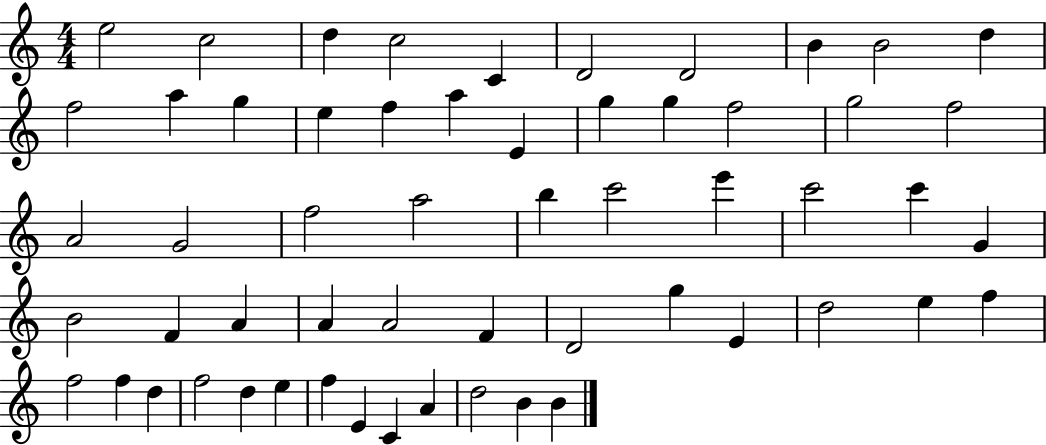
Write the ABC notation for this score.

X:1
T:
M:4/4
L:1/8
K:C
e4 c4 | d2 c4 C2 | D4 D4 | B2 B4 d2 |
f4 a2 g2 | e2 f2 a2 E2 | g2 g2 f4 | g4 f4 |
A4 G4 | f4 a4 | b2 c'4 e'2 | c'4 c'2 G2 |
B4 F2 A2 | A2 A4 F2 | D4 g2 E2 | d4 e2 f2 |
f4 f2 d2 | f4 d2 e2 | f2 E2 C2 A2 | d4 B2 B2 |]